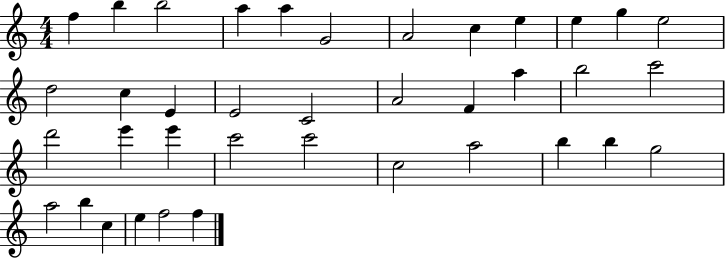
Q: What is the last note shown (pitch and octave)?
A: F5